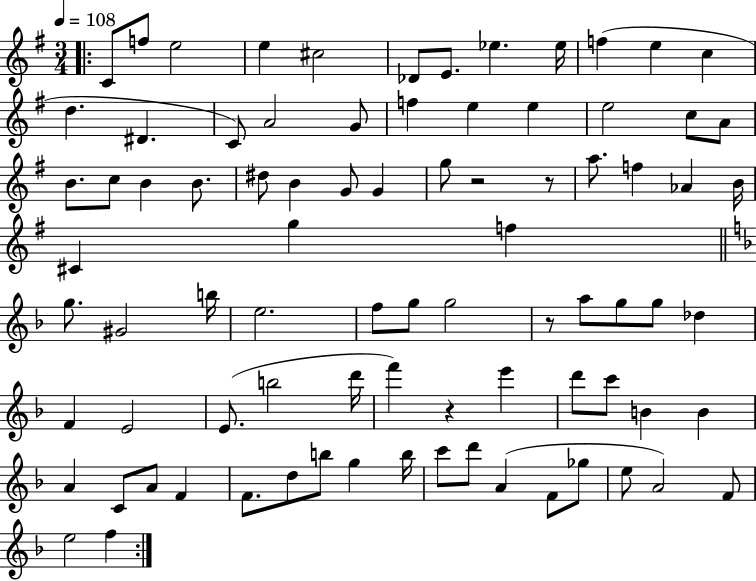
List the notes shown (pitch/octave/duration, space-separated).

C4/e F5/e E5/h E5/q C#5/h Db4/e E4/e. Eb5/q. Eb5/s F5/q E5/q C5/q D5/q. D#4/q. C4/e A4/h G4/e F5/q E5/q E5/q E5/h C5/e A4/e B4/e. C5/e B4/q B4/e. D#5/e B4/q G4/e G4/q G5/e R/h R/e A5/e. F5/q Ab4/q B4/s C#4/q G5/q F5/q G5/e. G#4/h B5/s E5/h. F5/e G5/e G5/h R/e A5/e G5/e G5/e Db5/q F4/q E4/h E4/e. B5/h D6/s F6/q R/q E6/q D6/e C6/e B4/q B4/q A4/q C4/e A4/e F4/q F4/e. D5/e B5/e G5/q B5/s C6/e D6/e A4/q F4/e Gb5/e E5/e A4/h F4/e E5/h F5/q